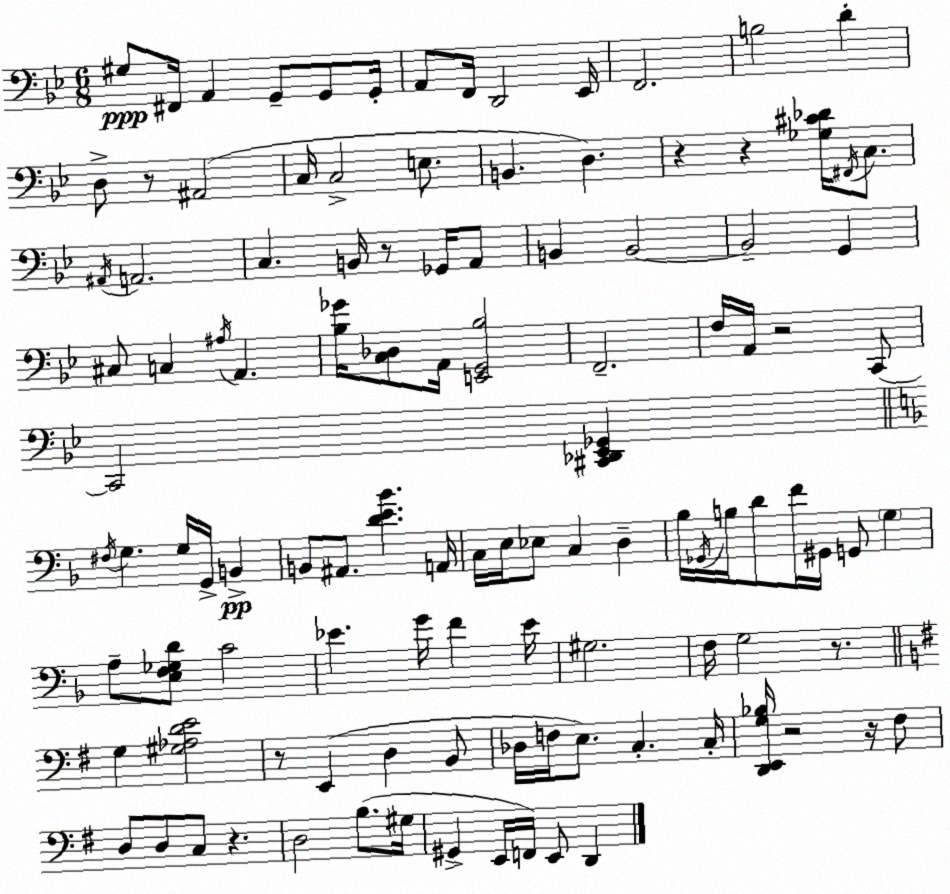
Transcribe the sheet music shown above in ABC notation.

X:1
T:
M:6/8
L:1/8
K:Gm clef=bass
!ppp!^G, ^F,,/2 A,,2 !tenuto!=G,, =G,, .=G,,/2 | A,, F,,/2 D,,4 E,,/2 | F,,6 | =B,4 .D2 |
!accent!D, z (^A,,4 | C,/2 !accent!C,4 =E,3/2 | =B,,3 D,3) | z2 z2 [_G,^C_D]/2 {/^F,,/2} =C,3/2 |
{/^A,,/2} =A,,6 | C,3 =B,,/2 z _G,,/2 A,, | =B,,2 =B,,4- | !tenuto!=B,,4 G,,2 |
^C, =C,2 {/^A,/2} =A,,3 | [B,_G]/2 [C,_D,] A,,/2 [=E,,=G,,B,]4 | !tenuto!F,,6 | F,/2 A,,/2 z4 C,,- |
C,,4 [^C,,_D,,E,,_G,,]2 ||
K:Dm clef=bass
{/^F,/2} G,3 G,/2 !accent!G,,/2 !pp!!accent!=B,,2 | =B,, ^A,,3/2 [DE_B]3 =A,,/2 | C,/2 E,/2 _E, C,2 !tenuto!D,2 | B,/2 {/_G,,/2} =B,/2 D F/2 ^G,,/2 =G,, =G,2 |
!tenuto!A, [E,F,_G,D] C4 | _E3 G/2 F2 _E/2 | ^G,6 | F,/2 G,4 z3/2 ||
K:Em clef=bass
G,2 [^G,_A,DE]4 | z (E,,2 D,2 B,, | _D,/2 =F,/2 E,3/2) .C,3 .C,/2 | [D,,E,,G,_B,]/2 z4 z/2 F, |
D, D, C, z3 | D,4 (B,3/2 ^G,/2 | !accent!^G,,2 E,,/2 =F,,/2) E,, D,,2 |]